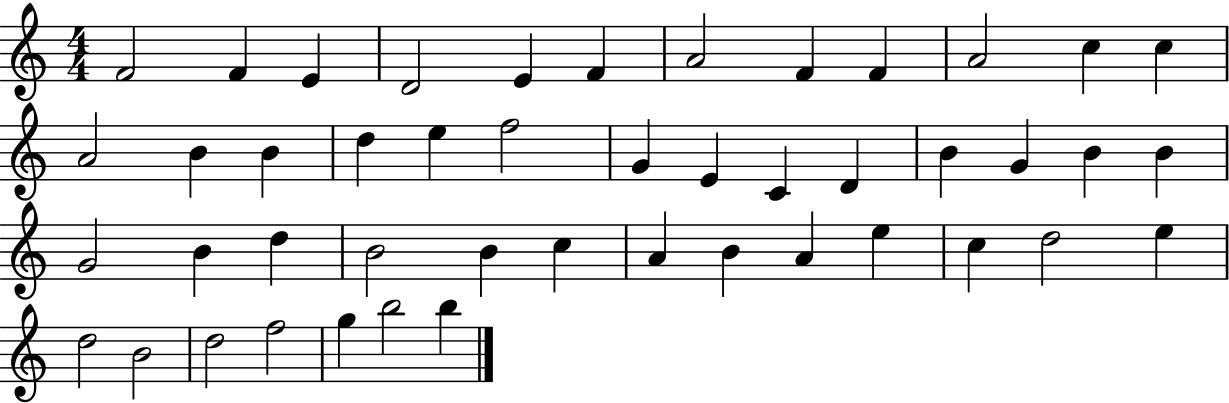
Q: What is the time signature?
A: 4/4